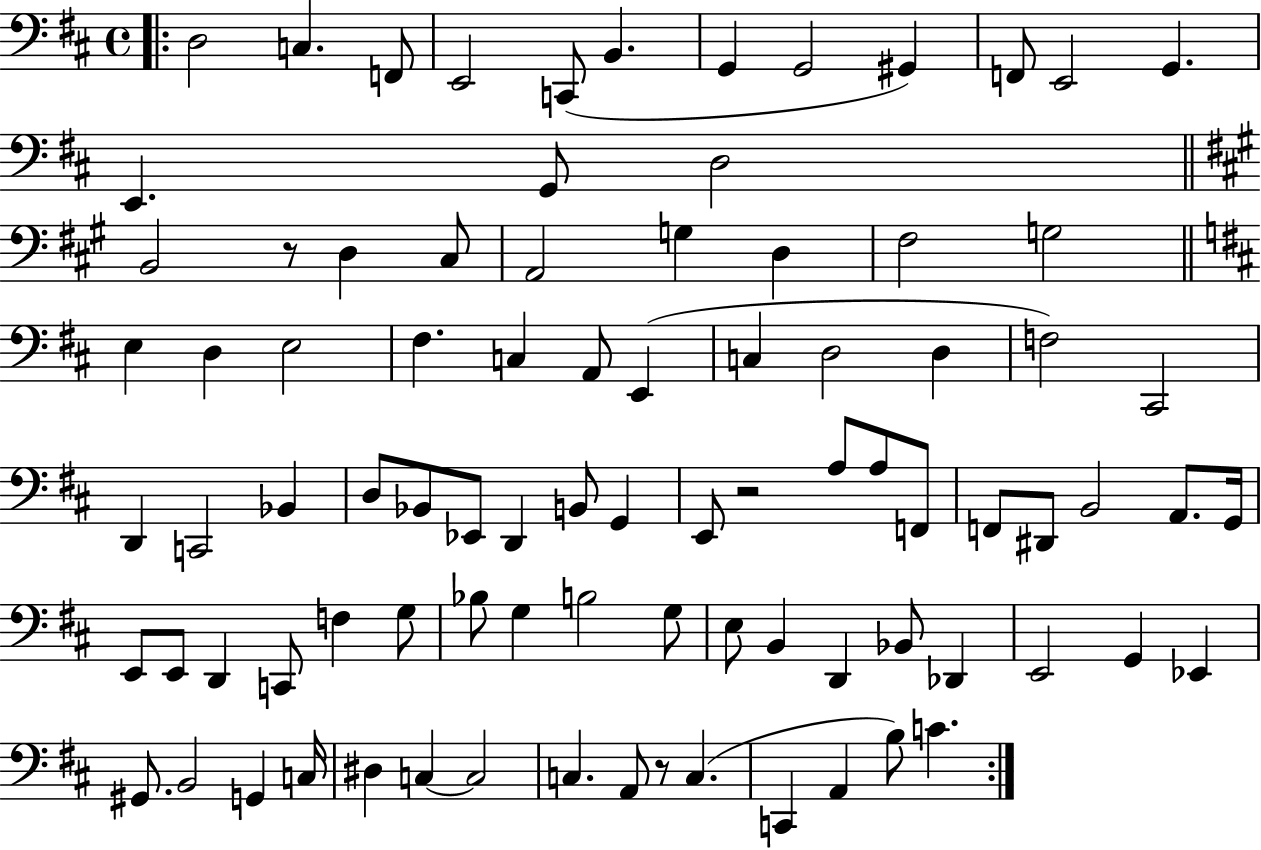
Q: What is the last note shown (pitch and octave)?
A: C4